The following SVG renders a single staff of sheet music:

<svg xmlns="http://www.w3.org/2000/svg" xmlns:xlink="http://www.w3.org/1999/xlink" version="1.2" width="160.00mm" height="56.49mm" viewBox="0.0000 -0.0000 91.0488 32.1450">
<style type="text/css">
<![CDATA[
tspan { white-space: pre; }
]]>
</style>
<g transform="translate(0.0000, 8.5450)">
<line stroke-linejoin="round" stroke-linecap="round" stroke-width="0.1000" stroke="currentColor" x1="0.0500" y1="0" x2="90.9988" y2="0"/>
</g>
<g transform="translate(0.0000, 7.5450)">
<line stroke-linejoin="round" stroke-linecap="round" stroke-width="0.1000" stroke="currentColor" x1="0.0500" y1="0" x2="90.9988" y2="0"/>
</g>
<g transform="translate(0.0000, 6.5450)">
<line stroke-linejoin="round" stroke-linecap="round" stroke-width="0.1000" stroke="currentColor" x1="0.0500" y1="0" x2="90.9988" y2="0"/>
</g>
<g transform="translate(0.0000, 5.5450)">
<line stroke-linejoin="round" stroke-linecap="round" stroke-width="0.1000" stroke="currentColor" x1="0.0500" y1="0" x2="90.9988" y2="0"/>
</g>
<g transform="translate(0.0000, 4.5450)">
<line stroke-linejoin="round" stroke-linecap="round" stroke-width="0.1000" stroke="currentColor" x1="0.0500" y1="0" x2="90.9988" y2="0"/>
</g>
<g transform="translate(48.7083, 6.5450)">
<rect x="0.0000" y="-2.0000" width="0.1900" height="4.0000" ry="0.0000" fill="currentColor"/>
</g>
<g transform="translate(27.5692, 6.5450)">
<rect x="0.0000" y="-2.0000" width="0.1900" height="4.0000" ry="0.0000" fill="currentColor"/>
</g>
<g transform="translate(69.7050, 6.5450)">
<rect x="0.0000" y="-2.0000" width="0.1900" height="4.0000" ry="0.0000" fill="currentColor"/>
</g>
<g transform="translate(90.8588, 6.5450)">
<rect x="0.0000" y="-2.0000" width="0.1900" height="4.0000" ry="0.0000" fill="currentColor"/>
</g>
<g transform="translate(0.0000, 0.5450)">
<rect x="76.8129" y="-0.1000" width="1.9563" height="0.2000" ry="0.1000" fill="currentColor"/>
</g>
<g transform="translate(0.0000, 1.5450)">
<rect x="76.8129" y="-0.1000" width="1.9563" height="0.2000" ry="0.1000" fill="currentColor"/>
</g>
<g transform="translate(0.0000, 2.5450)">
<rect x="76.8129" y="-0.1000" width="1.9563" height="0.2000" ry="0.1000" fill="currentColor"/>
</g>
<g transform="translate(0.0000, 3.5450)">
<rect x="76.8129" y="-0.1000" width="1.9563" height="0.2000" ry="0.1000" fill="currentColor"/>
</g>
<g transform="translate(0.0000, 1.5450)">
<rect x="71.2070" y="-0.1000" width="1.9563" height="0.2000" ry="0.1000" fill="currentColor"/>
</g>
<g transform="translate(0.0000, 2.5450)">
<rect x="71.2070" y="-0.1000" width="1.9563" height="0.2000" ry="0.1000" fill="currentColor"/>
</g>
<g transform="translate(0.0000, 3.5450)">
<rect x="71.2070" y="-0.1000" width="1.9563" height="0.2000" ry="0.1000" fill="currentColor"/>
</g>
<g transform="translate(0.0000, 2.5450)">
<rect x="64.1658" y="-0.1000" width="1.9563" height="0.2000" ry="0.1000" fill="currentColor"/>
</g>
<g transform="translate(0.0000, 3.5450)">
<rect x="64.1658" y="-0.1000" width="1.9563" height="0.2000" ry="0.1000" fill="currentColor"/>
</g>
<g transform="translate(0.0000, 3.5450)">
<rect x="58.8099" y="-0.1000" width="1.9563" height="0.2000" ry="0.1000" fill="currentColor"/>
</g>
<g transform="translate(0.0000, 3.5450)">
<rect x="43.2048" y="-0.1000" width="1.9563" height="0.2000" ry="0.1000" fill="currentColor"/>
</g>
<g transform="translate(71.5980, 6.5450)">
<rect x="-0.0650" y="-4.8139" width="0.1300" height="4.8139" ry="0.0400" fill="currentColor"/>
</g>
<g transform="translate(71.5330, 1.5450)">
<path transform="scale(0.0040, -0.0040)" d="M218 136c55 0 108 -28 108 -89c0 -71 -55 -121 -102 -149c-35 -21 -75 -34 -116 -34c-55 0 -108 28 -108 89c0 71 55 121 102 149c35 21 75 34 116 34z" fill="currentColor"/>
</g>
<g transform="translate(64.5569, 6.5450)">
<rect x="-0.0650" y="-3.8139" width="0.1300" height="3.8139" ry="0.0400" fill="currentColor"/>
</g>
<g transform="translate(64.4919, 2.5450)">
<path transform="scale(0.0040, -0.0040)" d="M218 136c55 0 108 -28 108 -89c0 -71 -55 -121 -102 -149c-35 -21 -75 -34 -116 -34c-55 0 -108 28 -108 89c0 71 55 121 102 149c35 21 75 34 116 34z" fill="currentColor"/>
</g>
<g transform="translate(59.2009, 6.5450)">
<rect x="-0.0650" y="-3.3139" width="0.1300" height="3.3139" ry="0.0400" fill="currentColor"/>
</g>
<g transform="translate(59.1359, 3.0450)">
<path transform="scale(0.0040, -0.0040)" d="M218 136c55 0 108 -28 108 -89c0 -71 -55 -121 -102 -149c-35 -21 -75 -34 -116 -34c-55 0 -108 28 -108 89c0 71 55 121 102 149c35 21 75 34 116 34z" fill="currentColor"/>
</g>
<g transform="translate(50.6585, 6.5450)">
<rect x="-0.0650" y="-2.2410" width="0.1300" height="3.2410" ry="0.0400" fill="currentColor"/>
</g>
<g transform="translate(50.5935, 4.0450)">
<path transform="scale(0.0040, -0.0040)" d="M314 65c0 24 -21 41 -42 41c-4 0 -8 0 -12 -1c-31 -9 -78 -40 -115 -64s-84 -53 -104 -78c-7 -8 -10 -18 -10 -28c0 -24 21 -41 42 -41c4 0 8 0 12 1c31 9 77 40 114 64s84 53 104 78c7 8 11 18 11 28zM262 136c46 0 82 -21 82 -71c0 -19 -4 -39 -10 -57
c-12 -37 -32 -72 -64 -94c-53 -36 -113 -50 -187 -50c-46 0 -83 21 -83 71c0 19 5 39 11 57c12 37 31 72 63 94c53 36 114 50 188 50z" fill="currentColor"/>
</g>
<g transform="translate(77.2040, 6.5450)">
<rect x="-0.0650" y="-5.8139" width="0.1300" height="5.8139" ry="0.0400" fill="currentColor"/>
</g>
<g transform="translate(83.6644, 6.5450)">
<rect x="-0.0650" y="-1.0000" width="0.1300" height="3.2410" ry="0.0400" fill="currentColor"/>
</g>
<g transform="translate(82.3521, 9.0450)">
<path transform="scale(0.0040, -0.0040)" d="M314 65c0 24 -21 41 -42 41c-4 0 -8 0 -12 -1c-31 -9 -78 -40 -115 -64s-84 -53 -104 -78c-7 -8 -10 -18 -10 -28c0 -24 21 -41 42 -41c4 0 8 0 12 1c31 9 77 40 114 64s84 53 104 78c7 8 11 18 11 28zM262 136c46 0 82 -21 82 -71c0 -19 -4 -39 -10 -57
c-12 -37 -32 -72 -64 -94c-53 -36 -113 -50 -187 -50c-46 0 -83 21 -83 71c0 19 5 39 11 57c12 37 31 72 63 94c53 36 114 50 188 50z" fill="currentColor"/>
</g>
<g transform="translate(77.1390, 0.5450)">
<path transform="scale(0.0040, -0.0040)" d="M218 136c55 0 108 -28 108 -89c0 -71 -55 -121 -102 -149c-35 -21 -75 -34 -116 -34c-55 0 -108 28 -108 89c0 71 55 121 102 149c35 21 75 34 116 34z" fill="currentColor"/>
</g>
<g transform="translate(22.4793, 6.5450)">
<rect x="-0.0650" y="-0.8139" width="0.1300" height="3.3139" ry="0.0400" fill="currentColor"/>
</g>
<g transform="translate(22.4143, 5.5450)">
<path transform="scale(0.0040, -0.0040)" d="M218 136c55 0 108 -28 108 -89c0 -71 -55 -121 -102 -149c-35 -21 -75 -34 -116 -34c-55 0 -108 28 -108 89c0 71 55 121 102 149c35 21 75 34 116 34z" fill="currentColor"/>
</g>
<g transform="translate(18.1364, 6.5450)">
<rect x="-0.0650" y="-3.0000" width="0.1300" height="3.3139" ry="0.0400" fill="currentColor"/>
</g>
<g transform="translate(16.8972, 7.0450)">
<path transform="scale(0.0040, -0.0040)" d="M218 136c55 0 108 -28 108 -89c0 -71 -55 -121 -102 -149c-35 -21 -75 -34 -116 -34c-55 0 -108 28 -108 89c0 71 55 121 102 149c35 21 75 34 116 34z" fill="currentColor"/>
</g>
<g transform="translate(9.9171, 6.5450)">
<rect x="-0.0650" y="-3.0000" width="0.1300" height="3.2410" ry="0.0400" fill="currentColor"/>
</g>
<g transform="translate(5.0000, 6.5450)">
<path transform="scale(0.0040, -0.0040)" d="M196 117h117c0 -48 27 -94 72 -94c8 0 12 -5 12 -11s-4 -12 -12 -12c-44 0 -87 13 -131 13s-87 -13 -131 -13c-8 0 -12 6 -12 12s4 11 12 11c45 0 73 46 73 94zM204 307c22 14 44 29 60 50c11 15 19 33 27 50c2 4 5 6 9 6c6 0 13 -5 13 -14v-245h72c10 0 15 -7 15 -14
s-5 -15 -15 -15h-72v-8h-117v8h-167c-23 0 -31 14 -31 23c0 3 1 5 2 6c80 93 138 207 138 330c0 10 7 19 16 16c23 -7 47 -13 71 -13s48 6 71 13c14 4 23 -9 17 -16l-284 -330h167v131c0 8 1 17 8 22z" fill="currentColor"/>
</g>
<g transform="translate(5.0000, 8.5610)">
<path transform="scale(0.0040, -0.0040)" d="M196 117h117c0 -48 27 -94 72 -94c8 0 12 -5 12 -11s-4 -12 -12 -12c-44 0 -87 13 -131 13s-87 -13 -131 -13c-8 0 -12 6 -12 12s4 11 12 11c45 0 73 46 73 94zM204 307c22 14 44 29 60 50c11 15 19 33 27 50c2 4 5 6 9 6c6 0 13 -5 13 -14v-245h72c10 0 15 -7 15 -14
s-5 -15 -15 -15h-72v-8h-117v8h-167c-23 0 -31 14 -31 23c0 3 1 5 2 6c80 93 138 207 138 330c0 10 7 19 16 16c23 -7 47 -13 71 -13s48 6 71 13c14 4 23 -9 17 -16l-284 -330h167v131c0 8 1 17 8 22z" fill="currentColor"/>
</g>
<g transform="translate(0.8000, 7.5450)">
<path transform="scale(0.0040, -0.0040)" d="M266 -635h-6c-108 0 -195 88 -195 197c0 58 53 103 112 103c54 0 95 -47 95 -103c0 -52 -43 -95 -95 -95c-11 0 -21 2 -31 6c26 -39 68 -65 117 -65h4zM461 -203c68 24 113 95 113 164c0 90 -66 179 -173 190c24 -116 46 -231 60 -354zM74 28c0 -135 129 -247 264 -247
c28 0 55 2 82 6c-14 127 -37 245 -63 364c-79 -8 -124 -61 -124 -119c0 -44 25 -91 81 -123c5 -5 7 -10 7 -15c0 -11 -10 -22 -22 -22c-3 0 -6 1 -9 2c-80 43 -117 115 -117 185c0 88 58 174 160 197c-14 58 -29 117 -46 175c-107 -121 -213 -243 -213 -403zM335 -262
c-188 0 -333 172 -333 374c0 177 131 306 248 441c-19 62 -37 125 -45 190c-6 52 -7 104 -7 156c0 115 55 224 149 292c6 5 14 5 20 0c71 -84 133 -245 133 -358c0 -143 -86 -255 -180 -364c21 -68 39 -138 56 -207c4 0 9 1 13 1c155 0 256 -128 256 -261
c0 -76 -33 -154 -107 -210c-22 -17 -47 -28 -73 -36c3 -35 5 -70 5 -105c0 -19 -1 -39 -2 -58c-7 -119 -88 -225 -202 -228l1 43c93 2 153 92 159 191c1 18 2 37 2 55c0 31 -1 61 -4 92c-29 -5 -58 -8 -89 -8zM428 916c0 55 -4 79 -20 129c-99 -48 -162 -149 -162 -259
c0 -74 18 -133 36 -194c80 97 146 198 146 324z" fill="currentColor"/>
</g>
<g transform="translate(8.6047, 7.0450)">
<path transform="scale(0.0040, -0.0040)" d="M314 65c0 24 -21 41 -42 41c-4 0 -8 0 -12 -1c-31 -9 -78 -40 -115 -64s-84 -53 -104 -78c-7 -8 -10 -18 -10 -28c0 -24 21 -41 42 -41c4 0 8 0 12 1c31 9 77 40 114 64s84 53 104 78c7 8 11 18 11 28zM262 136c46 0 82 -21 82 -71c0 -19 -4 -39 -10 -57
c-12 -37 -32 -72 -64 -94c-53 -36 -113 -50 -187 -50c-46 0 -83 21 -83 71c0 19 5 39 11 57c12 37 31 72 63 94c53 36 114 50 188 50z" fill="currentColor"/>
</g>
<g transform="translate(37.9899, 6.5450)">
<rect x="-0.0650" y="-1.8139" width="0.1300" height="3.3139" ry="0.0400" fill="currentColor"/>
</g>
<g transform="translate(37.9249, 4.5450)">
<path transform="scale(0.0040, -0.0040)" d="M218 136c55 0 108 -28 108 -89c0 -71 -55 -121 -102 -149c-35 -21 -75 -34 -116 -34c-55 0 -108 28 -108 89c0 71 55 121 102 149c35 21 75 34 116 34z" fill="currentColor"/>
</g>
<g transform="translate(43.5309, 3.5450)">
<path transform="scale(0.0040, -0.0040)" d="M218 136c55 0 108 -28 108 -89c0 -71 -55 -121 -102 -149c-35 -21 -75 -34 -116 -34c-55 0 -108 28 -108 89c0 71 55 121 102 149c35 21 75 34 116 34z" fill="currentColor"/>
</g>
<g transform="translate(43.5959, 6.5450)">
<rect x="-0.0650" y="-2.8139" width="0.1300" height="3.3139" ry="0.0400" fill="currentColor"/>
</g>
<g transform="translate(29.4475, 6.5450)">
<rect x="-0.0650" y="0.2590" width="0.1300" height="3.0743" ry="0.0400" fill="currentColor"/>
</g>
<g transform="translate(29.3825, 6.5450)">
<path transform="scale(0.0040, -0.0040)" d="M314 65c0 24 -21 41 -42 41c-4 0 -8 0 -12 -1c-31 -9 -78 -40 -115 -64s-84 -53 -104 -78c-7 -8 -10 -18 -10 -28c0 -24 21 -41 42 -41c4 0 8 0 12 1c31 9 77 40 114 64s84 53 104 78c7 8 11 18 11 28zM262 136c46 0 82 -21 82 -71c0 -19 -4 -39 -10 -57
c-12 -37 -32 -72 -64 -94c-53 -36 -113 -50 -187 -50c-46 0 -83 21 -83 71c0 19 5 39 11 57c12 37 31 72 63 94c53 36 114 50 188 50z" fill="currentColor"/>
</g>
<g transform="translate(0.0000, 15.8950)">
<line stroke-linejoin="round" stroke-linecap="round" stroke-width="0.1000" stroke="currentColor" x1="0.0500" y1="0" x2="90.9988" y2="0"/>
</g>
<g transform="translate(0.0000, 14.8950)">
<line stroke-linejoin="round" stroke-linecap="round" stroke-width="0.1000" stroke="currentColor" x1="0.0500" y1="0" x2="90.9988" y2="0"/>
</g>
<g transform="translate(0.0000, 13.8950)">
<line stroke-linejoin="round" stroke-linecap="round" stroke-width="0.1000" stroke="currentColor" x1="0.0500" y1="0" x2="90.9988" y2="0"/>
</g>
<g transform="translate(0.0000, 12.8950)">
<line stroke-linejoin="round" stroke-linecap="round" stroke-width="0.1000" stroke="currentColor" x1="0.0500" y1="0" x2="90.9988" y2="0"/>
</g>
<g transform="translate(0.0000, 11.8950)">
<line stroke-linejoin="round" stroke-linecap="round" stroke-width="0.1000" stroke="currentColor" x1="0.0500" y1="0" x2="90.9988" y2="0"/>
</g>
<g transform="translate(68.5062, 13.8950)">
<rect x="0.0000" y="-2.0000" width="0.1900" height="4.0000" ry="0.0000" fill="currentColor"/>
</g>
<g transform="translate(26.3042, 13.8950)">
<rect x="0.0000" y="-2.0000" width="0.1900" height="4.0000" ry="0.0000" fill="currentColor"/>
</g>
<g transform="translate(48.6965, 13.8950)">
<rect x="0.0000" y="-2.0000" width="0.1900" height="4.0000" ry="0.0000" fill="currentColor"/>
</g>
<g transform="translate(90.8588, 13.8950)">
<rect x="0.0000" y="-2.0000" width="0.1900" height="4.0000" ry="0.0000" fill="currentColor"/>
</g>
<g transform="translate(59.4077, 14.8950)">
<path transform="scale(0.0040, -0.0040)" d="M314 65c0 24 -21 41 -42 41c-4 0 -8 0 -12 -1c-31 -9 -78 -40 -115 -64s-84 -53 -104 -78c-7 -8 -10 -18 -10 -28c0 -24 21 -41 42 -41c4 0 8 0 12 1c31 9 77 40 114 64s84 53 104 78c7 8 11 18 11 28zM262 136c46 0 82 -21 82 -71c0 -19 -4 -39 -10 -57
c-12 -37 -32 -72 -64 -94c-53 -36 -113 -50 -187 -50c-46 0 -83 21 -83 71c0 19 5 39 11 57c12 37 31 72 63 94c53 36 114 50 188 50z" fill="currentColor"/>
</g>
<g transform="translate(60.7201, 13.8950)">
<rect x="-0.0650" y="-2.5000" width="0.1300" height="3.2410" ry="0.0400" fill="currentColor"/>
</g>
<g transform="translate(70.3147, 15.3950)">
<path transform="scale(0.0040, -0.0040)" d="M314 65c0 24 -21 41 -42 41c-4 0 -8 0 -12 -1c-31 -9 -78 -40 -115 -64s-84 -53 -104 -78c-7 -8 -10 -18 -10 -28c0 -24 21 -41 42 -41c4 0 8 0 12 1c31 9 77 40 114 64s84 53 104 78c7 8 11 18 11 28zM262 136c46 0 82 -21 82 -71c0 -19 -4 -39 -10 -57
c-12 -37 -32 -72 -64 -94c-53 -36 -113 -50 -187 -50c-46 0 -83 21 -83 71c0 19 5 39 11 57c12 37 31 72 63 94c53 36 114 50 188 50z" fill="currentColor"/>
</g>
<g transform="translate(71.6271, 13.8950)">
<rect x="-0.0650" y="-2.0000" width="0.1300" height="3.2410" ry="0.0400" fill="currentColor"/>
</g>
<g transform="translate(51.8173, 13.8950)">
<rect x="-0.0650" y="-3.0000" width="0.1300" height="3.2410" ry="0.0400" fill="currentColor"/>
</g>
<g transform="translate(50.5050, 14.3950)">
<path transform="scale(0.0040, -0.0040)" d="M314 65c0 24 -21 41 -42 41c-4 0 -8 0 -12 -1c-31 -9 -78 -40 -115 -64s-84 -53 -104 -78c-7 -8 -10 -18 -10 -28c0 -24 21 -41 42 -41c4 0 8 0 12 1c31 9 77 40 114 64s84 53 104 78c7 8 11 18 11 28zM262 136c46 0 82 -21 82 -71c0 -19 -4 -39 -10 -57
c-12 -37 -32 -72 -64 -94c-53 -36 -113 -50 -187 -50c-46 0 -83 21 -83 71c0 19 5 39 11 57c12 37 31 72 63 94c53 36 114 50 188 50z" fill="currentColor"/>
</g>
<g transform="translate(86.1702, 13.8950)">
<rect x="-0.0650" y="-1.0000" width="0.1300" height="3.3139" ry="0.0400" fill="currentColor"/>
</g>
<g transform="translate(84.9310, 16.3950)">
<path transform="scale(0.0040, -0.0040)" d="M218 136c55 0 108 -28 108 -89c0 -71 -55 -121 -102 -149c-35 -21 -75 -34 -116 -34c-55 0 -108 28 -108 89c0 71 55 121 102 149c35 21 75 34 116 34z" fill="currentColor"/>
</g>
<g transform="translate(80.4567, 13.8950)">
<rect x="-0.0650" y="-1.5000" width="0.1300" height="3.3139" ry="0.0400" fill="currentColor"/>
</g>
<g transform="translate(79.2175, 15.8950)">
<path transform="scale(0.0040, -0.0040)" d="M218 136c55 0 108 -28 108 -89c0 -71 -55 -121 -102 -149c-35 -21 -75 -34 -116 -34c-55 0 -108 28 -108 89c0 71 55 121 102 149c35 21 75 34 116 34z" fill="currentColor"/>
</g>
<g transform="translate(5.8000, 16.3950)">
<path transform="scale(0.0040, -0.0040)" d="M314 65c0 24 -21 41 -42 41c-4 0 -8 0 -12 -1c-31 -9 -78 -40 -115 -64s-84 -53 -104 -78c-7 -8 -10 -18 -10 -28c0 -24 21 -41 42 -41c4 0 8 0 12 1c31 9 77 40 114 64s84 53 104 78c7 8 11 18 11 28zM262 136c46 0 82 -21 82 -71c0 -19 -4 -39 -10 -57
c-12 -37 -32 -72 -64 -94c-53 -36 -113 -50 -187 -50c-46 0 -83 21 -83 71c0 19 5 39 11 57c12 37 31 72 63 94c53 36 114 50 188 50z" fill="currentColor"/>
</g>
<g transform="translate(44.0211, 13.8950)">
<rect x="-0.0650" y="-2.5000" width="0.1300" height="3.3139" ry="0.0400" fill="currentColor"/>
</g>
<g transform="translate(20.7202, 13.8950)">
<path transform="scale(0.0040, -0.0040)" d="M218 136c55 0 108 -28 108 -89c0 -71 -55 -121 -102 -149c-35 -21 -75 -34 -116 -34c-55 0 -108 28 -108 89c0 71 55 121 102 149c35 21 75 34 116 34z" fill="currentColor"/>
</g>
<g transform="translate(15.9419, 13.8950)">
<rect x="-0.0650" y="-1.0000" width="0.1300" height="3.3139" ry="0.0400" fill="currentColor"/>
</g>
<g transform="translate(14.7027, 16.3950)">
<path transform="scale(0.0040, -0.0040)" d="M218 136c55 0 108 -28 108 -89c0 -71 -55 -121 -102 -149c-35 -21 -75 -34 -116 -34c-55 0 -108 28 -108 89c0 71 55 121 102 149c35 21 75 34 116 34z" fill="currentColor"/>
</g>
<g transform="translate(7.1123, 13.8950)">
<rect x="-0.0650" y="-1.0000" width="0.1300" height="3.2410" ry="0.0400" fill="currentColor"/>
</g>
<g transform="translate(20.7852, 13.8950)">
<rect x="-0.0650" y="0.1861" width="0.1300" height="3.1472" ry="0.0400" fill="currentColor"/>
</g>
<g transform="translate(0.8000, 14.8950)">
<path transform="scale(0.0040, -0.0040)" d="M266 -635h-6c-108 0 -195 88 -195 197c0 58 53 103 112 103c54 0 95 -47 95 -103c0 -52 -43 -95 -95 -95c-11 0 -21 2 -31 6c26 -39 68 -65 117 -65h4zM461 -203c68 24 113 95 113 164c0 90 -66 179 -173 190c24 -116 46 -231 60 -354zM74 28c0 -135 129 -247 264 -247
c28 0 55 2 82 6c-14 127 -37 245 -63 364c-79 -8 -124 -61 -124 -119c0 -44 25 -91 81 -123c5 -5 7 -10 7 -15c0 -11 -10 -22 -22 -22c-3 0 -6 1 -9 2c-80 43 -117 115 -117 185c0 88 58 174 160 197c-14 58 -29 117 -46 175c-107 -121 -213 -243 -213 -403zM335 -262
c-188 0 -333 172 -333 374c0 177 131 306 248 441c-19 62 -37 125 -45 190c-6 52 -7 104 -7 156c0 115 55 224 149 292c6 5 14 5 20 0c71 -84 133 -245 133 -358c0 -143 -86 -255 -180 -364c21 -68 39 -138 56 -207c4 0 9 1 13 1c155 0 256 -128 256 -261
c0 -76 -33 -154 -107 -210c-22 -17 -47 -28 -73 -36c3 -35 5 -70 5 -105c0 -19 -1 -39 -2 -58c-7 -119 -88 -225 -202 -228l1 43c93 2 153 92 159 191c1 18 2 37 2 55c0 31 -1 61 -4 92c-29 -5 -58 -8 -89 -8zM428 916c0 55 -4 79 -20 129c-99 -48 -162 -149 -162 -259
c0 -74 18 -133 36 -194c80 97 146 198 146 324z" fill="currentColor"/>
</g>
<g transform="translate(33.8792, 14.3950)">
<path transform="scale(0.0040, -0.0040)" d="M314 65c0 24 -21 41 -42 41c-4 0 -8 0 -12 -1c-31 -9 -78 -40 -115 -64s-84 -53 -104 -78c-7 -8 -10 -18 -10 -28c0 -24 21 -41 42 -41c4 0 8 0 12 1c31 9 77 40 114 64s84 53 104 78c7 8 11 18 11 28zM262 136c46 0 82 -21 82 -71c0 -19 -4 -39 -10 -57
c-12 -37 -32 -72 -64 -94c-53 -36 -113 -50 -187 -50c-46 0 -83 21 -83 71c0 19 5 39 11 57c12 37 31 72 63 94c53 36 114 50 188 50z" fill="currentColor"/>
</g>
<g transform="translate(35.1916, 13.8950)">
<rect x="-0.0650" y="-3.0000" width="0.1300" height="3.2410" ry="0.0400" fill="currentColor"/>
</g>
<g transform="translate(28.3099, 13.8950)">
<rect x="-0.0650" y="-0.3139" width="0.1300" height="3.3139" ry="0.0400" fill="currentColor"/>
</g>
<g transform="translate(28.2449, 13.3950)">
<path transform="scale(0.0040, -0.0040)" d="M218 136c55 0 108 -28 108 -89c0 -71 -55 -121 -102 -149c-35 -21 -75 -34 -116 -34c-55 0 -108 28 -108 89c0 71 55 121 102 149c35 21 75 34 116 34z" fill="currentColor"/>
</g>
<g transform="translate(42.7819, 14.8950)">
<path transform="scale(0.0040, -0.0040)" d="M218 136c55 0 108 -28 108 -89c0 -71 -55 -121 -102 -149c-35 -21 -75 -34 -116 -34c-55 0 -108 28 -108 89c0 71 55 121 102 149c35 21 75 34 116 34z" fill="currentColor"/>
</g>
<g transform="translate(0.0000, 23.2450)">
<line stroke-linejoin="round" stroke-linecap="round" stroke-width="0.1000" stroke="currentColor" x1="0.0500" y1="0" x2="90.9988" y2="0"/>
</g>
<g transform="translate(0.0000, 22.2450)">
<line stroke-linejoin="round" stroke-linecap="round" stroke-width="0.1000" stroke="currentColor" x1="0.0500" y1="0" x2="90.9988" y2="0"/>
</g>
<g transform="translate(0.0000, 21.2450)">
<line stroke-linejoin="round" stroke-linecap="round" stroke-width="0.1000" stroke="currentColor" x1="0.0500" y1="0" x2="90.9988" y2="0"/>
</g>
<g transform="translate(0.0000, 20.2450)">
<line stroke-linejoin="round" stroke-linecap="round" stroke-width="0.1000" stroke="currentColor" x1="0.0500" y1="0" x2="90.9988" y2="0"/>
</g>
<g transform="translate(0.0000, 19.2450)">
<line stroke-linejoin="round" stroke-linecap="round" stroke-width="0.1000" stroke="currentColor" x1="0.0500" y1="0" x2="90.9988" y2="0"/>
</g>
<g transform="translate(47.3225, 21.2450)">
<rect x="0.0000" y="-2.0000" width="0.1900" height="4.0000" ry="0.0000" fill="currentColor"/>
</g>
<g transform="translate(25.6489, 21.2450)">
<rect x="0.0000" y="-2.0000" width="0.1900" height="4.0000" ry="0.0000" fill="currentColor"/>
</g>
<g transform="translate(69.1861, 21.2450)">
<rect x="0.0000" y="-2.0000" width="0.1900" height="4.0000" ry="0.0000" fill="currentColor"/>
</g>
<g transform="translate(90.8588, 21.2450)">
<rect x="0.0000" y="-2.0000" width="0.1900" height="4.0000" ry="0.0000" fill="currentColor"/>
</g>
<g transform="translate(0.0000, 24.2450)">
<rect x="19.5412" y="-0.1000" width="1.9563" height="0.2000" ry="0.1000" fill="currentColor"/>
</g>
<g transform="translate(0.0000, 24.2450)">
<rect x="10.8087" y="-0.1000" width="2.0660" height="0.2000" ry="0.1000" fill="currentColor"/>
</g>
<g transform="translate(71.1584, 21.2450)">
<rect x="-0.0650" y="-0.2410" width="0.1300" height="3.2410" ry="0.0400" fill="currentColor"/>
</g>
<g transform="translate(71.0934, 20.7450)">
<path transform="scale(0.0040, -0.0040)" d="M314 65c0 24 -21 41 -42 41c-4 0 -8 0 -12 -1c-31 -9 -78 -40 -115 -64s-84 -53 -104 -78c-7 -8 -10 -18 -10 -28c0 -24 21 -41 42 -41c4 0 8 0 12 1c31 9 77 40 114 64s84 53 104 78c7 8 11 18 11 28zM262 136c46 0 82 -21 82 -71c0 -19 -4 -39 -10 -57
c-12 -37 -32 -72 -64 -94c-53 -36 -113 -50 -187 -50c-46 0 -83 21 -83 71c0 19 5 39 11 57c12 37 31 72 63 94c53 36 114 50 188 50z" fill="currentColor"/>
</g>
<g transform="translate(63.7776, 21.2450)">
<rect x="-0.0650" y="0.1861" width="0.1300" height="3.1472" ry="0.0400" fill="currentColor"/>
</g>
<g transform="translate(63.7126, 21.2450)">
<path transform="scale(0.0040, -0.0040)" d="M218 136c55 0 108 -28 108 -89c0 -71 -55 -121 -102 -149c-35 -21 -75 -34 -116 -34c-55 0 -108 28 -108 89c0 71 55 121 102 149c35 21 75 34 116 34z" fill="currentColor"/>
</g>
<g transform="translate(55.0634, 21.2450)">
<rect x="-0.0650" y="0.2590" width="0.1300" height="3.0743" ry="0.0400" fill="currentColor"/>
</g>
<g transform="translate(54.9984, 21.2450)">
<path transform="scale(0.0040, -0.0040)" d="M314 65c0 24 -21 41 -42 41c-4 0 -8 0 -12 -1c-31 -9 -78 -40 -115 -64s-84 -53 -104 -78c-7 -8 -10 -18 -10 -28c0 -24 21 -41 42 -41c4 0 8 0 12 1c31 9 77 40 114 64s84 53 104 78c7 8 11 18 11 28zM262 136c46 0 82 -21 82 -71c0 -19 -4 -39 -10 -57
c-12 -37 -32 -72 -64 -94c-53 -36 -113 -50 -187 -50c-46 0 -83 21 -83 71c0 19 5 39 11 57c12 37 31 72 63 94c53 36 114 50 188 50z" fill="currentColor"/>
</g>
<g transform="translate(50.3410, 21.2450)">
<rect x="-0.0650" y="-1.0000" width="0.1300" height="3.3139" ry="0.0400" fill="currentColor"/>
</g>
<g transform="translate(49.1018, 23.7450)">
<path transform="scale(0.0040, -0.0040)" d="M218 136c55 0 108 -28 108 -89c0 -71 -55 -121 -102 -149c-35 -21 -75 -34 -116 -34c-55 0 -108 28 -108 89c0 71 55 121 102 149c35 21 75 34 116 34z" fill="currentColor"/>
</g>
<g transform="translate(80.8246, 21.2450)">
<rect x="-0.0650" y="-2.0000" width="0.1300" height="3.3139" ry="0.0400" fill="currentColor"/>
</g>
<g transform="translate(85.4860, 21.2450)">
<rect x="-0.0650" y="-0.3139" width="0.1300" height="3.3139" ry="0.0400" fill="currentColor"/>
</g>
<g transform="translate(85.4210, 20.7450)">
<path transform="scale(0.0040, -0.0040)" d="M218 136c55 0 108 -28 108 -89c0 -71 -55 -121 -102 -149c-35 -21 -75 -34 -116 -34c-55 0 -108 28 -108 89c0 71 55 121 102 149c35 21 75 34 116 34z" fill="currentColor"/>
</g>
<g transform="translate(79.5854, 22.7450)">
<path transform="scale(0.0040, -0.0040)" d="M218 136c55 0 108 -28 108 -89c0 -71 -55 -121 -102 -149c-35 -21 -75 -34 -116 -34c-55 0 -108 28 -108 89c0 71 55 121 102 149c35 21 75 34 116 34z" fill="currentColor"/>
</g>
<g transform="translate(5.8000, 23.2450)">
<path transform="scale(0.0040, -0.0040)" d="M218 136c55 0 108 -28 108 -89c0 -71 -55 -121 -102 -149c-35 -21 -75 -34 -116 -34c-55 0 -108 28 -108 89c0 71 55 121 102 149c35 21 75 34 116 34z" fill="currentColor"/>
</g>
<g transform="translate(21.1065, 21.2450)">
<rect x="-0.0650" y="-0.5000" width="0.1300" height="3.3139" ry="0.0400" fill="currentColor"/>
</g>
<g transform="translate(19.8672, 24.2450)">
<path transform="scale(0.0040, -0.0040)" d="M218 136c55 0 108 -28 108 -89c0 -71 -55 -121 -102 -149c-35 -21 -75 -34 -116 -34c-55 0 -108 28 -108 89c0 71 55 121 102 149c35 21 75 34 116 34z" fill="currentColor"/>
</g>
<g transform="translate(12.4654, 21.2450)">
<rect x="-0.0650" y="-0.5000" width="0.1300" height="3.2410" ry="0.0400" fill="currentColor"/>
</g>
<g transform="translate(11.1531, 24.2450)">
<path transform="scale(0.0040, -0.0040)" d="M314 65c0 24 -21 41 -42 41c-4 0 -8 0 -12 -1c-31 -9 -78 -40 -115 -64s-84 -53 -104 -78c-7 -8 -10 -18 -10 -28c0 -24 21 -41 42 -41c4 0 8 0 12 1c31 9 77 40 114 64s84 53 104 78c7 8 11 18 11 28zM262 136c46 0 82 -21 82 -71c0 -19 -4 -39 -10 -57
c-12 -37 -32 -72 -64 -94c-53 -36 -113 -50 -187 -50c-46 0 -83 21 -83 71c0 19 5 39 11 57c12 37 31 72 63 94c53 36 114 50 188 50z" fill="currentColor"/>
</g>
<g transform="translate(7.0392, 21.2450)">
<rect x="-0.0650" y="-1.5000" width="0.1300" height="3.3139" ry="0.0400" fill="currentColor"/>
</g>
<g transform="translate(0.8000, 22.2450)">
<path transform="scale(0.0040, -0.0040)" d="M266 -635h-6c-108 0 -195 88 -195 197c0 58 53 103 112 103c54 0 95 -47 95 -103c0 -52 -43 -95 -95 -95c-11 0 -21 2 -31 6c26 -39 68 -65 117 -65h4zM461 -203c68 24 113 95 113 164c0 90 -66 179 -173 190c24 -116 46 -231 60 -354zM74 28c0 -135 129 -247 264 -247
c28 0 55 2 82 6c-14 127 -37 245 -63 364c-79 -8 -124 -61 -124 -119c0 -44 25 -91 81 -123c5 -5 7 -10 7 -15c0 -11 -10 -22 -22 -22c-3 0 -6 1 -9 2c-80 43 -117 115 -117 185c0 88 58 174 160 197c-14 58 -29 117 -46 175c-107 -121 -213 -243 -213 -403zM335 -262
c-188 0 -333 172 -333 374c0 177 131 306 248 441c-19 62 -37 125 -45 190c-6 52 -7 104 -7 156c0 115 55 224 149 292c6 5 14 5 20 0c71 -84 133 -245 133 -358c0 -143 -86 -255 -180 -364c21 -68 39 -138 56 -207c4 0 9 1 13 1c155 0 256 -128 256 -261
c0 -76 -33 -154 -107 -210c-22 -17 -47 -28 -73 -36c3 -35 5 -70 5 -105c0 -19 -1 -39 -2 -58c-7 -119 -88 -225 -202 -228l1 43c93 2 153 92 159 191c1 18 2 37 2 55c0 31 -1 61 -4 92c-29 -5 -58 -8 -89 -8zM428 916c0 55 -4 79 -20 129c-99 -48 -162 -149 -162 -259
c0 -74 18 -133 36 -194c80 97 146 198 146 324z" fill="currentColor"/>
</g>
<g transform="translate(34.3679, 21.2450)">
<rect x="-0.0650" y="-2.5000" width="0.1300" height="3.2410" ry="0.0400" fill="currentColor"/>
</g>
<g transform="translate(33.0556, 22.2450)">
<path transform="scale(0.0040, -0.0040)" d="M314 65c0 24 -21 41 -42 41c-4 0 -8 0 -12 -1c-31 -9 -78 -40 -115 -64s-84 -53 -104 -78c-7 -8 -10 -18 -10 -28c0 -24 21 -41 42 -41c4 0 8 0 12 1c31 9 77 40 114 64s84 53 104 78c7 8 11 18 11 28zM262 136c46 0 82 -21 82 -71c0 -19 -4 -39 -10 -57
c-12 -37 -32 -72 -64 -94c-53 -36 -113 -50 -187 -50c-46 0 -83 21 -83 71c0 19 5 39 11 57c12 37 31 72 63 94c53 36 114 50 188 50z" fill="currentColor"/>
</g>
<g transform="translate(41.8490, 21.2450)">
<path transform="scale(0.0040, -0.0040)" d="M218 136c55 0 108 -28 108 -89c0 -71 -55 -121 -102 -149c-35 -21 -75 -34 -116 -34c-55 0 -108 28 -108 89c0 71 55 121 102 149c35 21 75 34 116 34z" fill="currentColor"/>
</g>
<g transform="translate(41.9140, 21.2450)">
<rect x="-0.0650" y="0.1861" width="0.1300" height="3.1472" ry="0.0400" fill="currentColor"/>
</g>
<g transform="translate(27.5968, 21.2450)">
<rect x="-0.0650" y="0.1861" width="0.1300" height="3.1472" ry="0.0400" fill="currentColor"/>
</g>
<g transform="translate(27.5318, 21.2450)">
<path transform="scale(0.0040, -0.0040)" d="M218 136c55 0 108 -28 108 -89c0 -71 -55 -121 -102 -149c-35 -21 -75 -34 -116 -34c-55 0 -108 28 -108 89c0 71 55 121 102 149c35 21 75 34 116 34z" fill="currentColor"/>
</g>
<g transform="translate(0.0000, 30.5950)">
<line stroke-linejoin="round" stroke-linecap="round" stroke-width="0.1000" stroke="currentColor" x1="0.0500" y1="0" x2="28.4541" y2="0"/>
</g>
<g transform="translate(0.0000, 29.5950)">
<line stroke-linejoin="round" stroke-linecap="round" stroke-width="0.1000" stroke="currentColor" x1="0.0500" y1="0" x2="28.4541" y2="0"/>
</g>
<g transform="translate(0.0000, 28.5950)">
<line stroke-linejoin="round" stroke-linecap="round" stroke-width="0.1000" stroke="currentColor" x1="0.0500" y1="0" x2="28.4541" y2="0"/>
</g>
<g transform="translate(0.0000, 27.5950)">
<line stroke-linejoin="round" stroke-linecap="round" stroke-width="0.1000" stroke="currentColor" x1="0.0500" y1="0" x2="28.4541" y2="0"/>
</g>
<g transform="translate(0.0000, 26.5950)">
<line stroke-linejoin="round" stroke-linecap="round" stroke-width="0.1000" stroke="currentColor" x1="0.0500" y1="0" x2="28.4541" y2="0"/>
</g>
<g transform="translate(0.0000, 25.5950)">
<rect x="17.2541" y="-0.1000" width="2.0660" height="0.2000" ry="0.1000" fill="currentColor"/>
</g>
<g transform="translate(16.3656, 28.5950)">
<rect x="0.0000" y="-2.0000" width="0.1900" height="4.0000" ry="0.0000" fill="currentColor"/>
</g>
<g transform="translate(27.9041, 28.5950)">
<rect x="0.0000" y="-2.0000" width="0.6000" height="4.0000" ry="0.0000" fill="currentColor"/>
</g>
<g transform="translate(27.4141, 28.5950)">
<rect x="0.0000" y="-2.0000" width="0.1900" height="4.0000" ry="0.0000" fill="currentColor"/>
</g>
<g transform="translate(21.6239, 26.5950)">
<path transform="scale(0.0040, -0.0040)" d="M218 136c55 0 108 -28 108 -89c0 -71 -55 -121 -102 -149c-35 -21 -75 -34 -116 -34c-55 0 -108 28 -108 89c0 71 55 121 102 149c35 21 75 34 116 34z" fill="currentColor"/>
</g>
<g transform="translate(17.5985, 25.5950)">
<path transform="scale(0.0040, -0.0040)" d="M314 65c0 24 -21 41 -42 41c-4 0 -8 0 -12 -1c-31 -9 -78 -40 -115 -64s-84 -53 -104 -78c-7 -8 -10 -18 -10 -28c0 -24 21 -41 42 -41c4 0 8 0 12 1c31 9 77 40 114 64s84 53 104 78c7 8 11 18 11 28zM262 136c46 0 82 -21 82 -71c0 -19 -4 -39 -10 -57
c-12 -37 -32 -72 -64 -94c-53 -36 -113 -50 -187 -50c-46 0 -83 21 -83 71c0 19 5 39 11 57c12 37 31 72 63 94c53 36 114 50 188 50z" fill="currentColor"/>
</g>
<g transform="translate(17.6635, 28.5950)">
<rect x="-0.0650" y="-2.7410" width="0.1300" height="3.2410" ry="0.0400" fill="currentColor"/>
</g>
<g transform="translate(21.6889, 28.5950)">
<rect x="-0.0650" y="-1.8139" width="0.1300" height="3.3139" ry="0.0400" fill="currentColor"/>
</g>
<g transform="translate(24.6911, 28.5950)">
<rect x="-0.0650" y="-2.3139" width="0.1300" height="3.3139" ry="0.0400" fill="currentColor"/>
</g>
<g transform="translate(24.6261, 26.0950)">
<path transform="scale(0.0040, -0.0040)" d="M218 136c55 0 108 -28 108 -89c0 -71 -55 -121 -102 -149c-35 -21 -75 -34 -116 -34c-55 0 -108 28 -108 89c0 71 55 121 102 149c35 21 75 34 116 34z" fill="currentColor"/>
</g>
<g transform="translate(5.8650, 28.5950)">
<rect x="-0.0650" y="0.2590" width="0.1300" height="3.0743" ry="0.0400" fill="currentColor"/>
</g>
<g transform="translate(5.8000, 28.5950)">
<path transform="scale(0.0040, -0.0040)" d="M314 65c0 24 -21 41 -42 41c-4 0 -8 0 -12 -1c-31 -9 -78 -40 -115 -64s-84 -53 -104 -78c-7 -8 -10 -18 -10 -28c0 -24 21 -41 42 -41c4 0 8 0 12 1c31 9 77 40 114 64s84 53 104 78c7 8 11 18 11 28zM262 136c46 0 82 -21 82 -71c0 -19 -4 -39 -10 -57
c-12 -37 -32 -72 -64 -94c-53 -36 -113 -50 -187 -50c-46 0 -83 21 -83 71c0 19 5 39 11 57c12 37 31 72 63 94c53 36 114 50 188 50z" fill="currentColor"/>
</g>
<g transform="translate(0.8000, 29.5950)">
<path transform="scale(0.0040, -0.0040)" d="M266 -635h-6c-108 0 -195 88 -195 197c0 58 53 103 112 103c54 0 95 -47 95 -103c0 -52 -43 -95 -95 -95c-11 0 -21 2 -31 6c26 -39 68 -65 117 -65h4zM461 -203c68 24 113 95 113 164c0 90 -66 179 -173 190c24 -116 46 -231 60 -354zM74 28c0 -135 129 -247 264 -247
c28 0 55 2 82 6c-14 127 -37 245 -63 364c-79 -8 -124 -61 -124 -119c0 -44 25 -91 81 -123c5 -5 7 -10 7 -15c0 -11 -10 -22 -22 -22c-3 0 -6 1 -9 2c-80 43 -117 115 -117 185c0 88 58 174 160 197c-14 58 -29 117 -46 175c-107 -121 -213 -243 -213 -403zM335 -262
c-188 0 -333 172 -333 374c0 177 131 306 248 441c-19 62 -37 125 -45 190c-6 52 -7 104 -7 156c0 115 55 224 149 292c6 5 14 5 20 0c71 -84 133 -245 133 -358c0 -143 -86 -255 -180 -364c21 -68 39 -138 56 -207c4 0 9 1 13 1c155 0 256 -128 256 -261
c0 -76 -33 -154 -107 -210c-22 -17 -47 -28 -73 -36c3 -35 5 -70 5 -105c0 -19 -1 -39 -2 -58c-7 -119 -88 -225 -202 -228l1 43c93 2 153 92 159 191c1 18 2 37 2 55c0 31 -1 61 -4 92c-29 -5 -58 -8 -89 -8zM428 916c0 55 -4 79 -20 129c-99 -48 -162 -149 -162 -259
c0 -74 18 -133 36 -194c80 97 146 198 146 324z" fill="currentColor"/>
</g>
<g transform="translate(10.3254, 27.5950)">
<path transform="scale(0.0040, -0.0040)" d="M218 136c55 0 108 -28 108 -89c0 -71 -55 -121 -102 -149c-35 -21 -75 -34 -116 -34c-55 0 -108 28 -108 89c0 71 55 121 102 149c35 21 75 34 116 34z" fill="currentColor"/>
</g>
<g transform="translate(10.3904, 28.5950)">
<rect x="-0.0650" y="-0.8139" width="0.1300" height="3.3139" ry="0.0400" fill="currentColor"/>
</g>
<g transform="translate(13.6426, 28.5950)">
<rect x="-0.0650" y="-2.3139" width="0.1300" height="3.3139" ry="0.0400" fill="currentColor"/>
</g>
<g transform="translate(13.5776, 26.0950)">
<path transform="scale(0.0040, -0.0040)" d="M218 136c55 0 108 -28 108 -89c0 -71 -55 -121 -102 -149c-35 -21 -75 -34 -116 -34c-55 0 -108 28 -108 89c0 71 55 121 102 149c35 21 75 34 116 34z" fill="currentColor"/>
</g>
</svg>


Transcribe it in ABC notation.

X:1
T:
M:4/4
L:1/8
K:C
A4 A2 d2 | B4 f2 a2 | g4 b2 c'2 | e'2 g'2 D4 |
D4 D2 B2 | c2 A4 G2 | A4 G4 | F4 E2 D2 |
E2 C4 C2 | B2 G4 B2 | D2 B4 B2 | c4 F2 c2 |
B4 d2 g2 | a4 f2 g2 |]